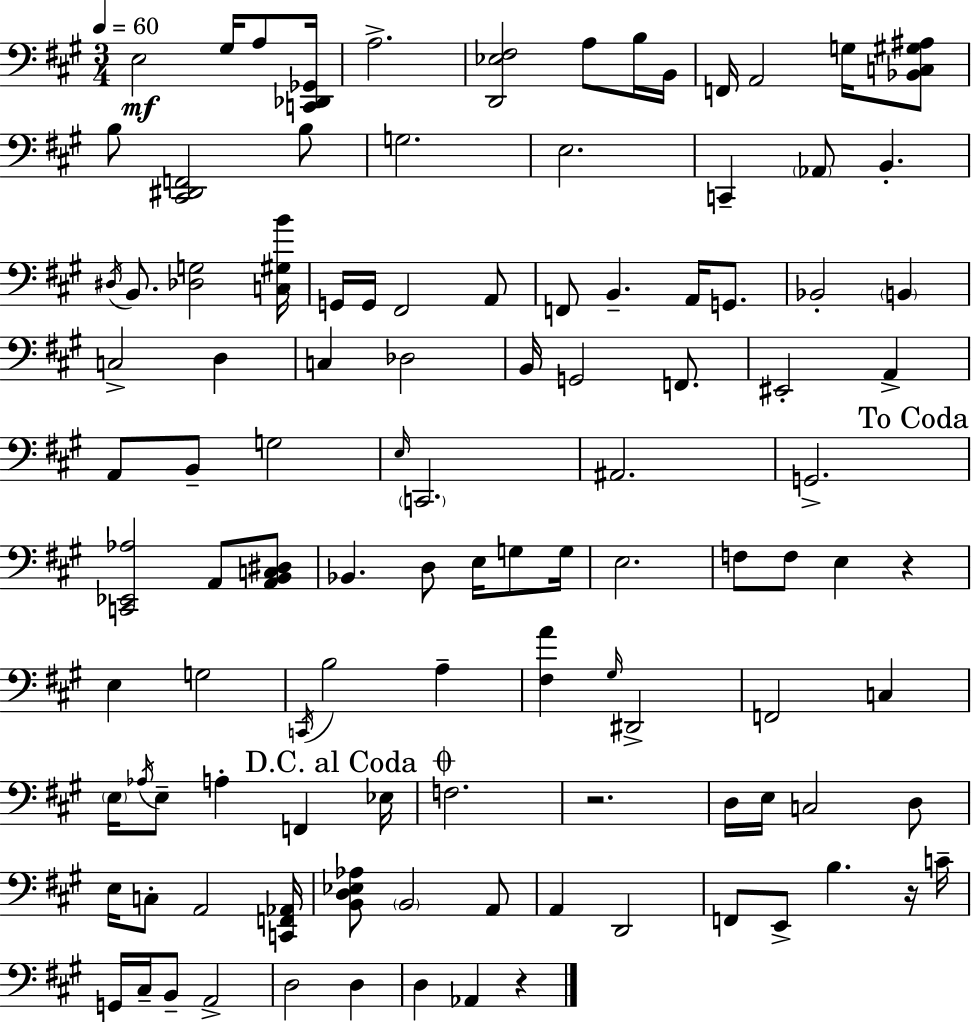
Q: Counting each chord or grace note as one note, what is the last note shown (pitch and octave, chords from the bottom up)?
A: Ab2